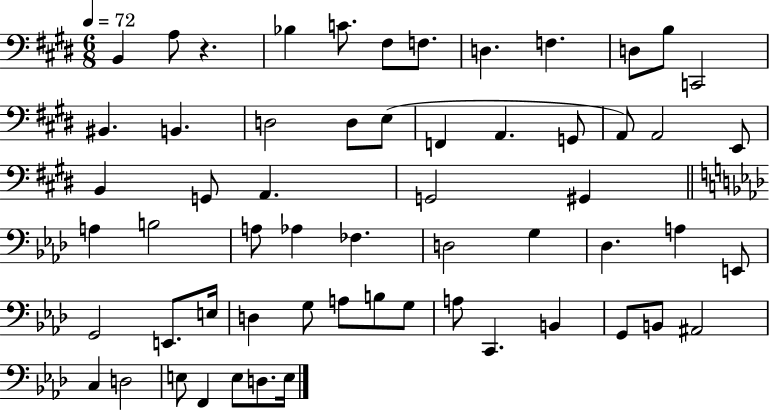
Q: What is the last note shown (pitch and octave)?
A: E3